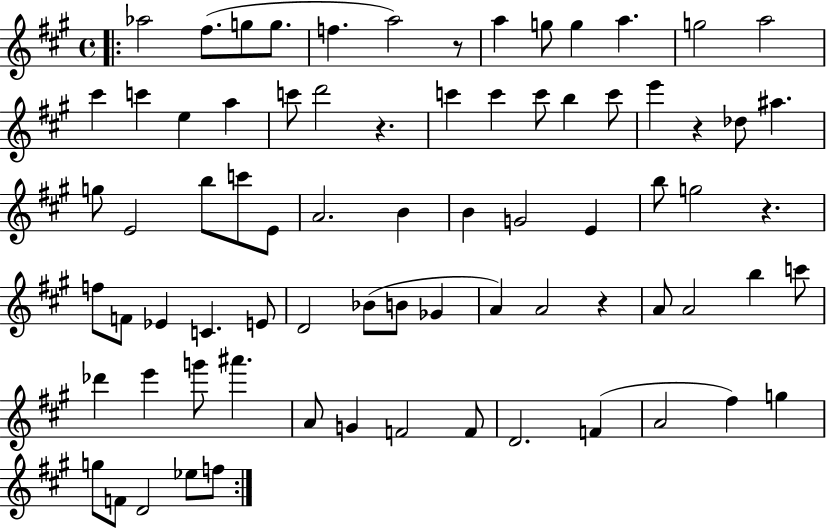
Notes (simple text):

Ab5/h F#5/e. G5/e G5/e. F5/q. A5/h R/e A5/q G5/e G5/q A5/q. G5/h A5/h C#6/q C6/q E5/q A5/q C6/e D6/h R/q. C6/q C6/q C6/e B5/q C6/e E6/q R/q Db5/e A#5/q. G5/e E4/h B5/e C6/e E4/e A4/h. B4/q B4/q G4/h E4/q B5/e G5/h R/q. F5/e F4/e Eb4/q C4/q. E4/e D4/h Bb4/e B4/e Gb4/q A4/q A4/h R/q A4/e A4/h B5/q C6/e Db6/q E6/q G6/e A#6/q. A4/e G4/q F4/h F4/e D4/h. F4/q A4/h F#5/q G5/q G5/e F4/e D4/h Eb5/e F5/e